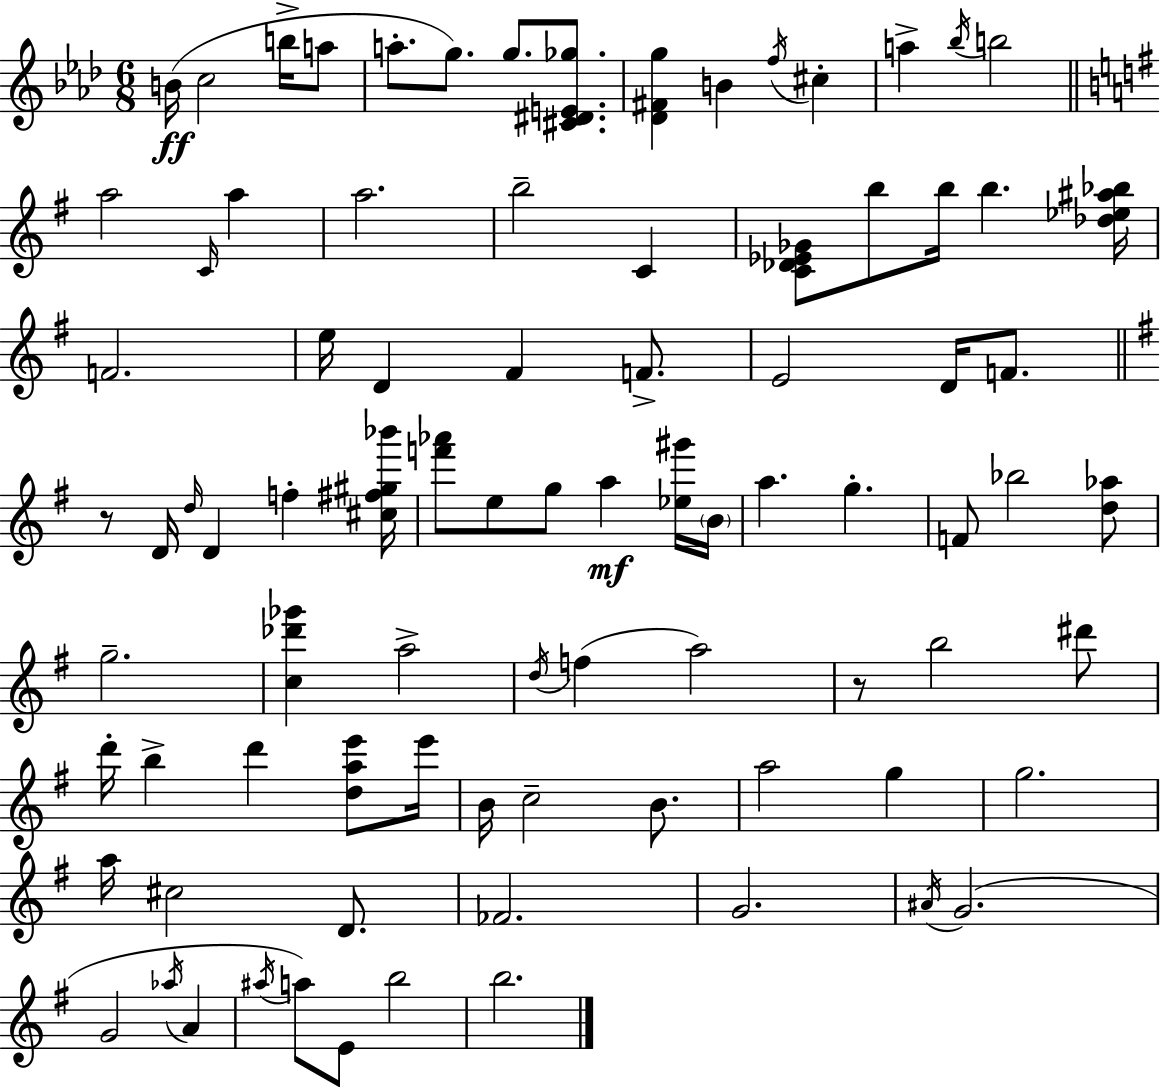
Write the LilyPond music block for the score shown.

{
  \clef treble
  \numericTimeSignature
  \time 6/8
  \key f \minor
  b'16(\ff c''2 b''16-> a''8 | a''8.-. g''8.) g''8. <cis' dis' e' ges''>8. | <des' fis' g''>4 b'4 \acciaccatura { f''16 } cis''4-. | a''4-> \acciaccatura { bes''16 } b''2 | \break \bar "||" \break \key g \major a''2 \grace { c'16 } a''4 | a''2. | b''2-- c'4 | <c' des' ees' ges'>8 b''8 b''16 b''4. <des'' ees'' ais'' bes''>16 | \break f'2. | e''16 d'4 fis'4 f'8.-> | e'2 d'16 f'8. | \bar "||" \break \key e \minor r8 d'16 \grace { d''16 } d'4 f''4-. <cis'' fis'' gis'' bes'''>16 | <f''' aes'''>8 e''8 g''8 a''4\mf <ees'' gis'''>16 \parenthesize b'16 | a''4. g''4.-. | f'8 bes''2 <d'' aes''>8 | \break g''2.-- | <c'' des''' ges'''>4 a''2-> | \acciaccatura { d''16 }( f''4 a''2) | r8 b''2 dis'''8 | \break d'''16-. b''4-> d'''4 <d'' a'' e'''>8 e'''16 | b'16 c''2-- b'8. | a''2 g''4 | g''2. | \break a''16 cis''2 d'8. | fes'2. | g'2. | \acciaccatura { ais'16 } g'2.( | \break g'2 \acciaccatura { aes''16 } a'4 | \acciaccatura { ais''16 } a''8) e'8 b''2 | b''2. | \bar "|."
}